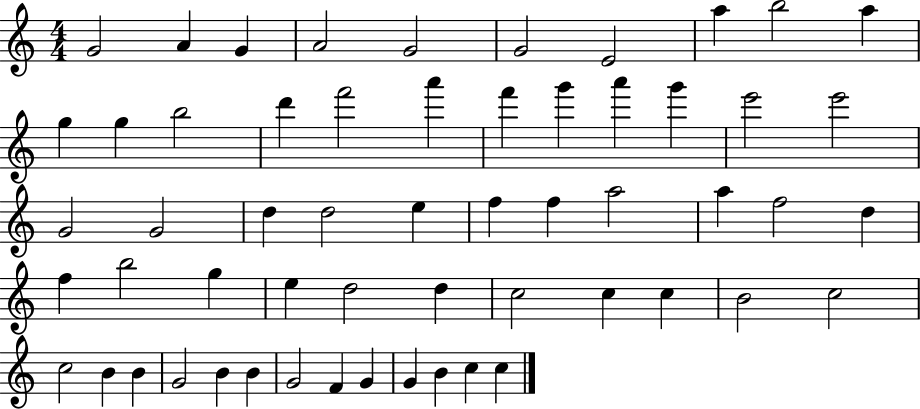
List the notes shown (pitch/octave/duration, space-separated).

G4/h A4/q G4/q A4/h G4/h G4/h E4/h A5/q B5/h A5/q G5/q G5/q B5/h D6/q F6/h A6/q F6/q G6/q A6/q G6/q E6/h E6/h G4/h G4/h D5/q D5/h E5/q F5/q F5/q A5/h A5/q F5/h D5/q F5/q B5/h G5/q E5/q D5/h D5/q C5/h C5/q C5/q B4/h C5/h C5/h B4/q B4/q G4/h B4/q B4/q G4/h F4/q G4/q G4/q B4/q C5/q C5/q